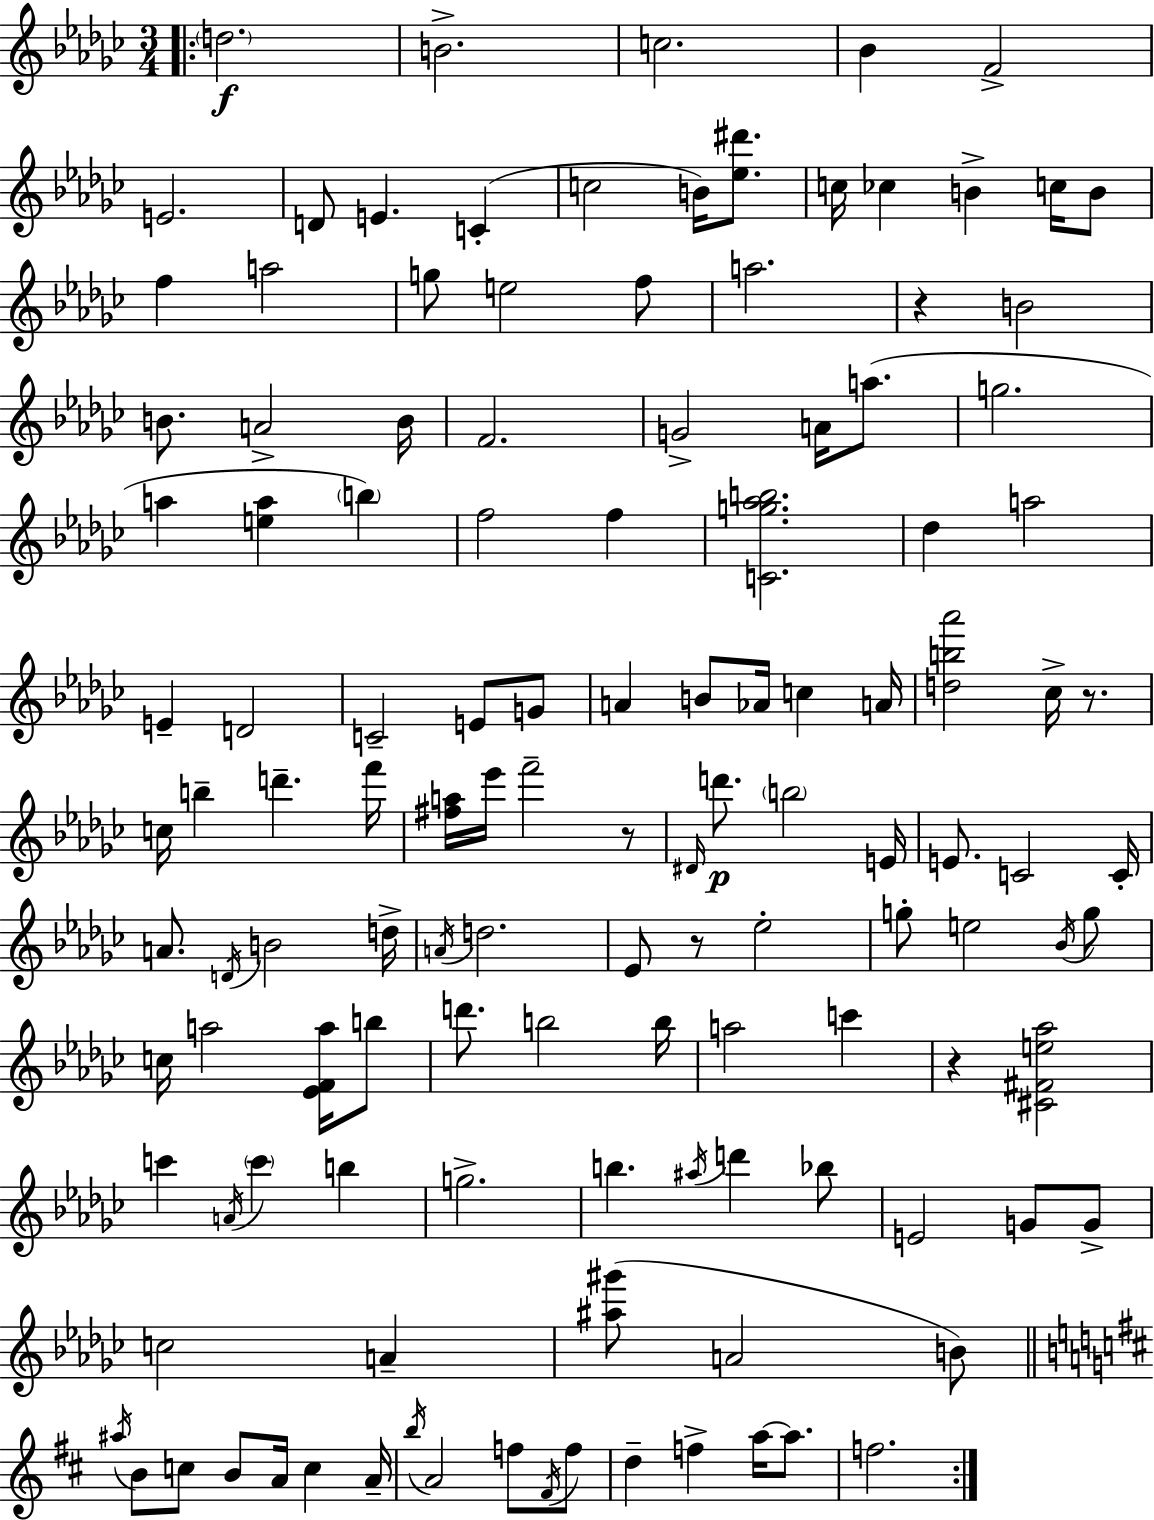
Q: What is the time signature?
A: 3/4